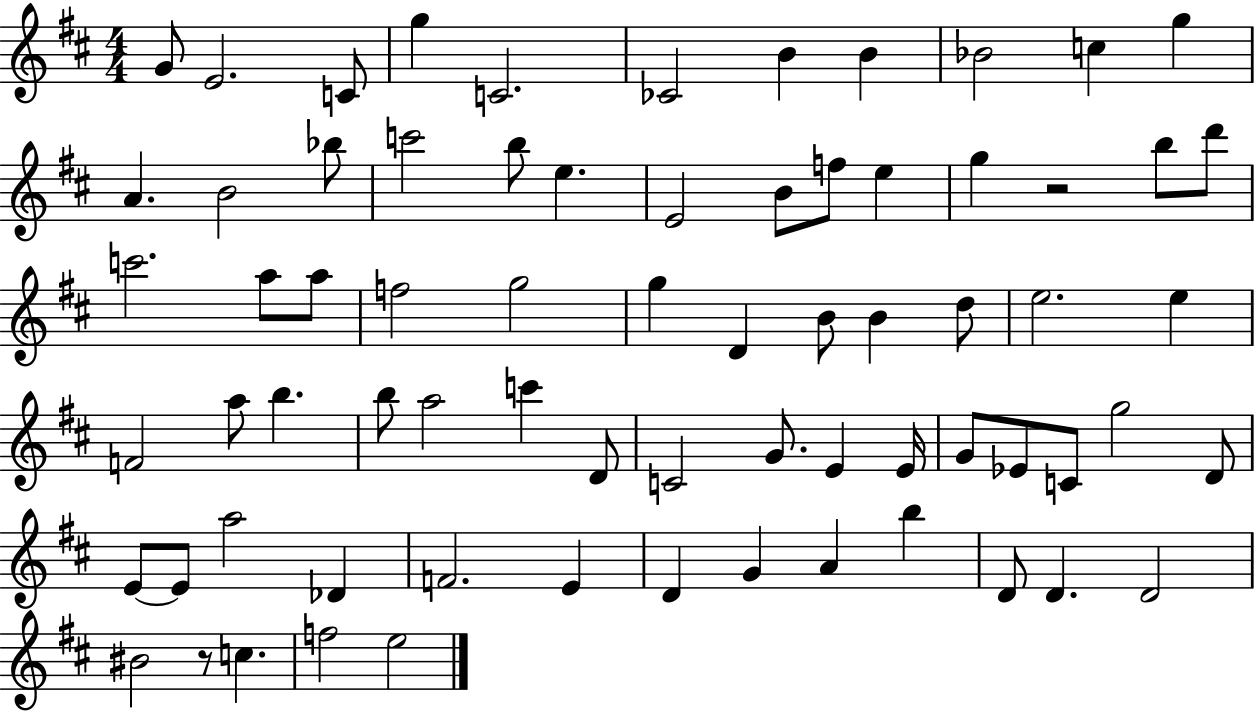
{
  \clef treble
  \numericTimeSignature
  \time 4/4
  \key d \major
  g'8 e'2. c'8 | g''4 c'2. | ces'2 b'4 b'4 | bes'2 c''4 g''4 | \break a'4. b'2 bes''8 | c'''2 b''8 e''4. | e'2 b'8 f''8 e''4 | g''4 r2 b''8 d'''8 | \break c'''2. a''8 a''8 | f''2 g''2 | g''4 d'4 b'8 b'4 d''8 | e''2. e''4 | \break f'2 a''8 b''4. | b''8 a''2 c'''4 d'8 | c'2 g'8. e'4 e'16 | g'8 ees'8 c'8 g''2 d'8 | \break e'8~ e'8 a''2 des'4 | f'2. e'4 | d'4 g'4 a'4 b''4 | d'8 d'4. d'2 | \break bis'2 r8 c''4. | f''2 e''2 | \bar "|."
}